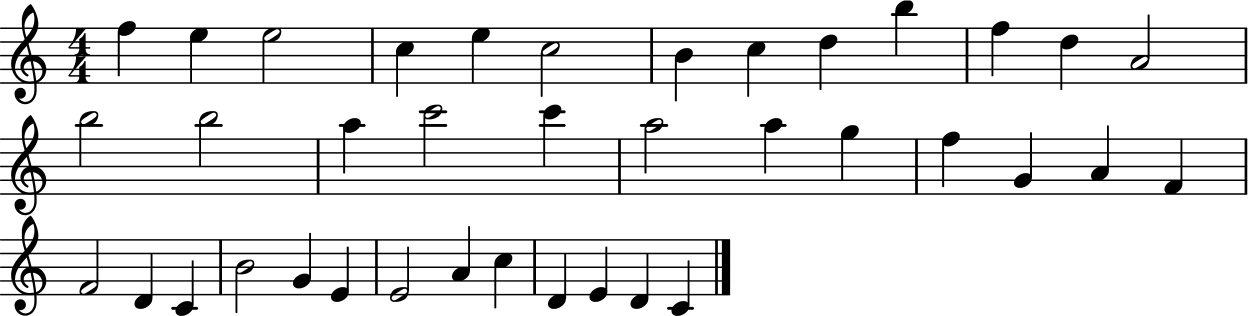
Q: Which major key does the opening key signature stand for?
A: C major